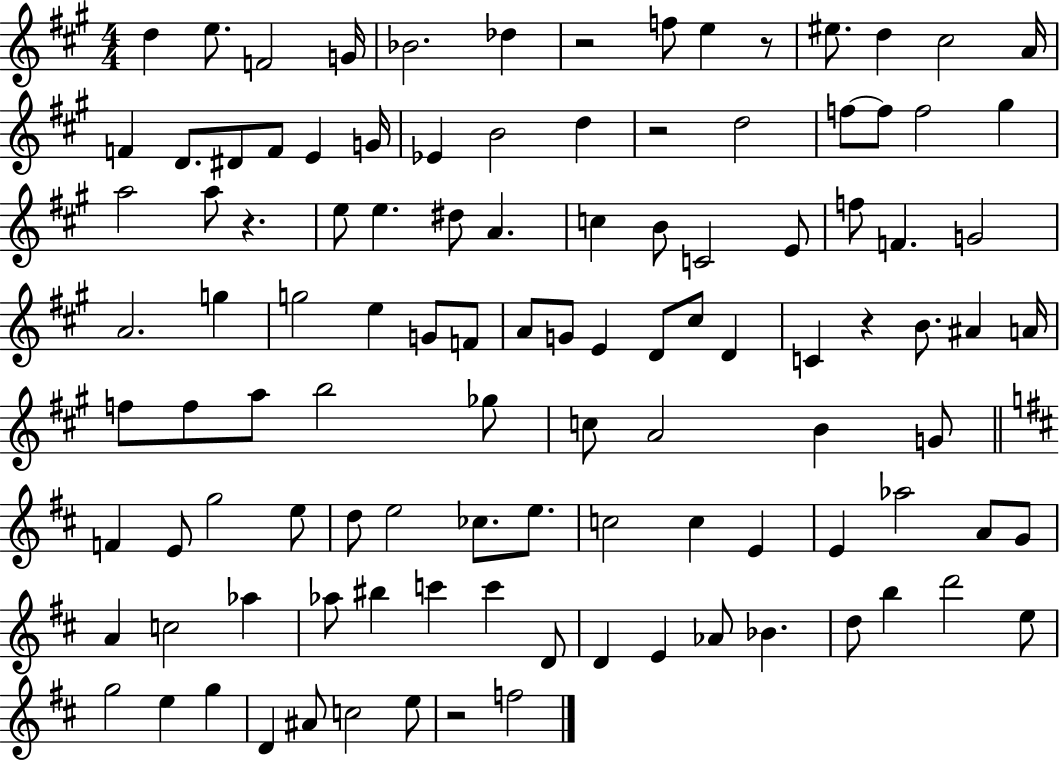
{
  \clef treble
  \numericTimeSignature
  \time 4/4
  \key a \major
  d''4 e''8. f'2 g'16 | bes'2. des''4 | r2 f''8 e''4 r8 | eis''8. d''4 cis''2 a'16 | \break f'4 d'8. dis'8 f'8 e'4 g'16 | ees'4 b'2 d''4 | r2 d''2 | f''8~ f''8 f''2 gis''4 | \break a''2 a''8 r4. | e''8 e''4. dis''8 a'4. | c''4 b'8 c'2 e'8 | f''8 f'4. g'2 | \break a'2. g''4 | g''2 e''4 g'8 f'8 | a'8 g'8 e'4 d'8 cis''8 d'4 | c'4 r4 b'8. ais'4 a'16 | \break f''8 f''8 a''8 b''2 ges''8 | c''8 a'2 b'4 g'8 | \bar "||" \break \key d \major f'4 e'8 g''2 e''8 | d''8 e''2 ces''8. e''8. | c''2 c''4 e'4 | e'4 aes''2 a'8 g'8 | \break a'4 c''2 aes''4 | aes''8 bis''4 c'''4 c'''4 d'8 | d'4 e'4 aes'8 bes'4. | d''8 b''4 d'''2 e''8 | \break g''2 e''4 g''4 | d'4 ais'8 c''2 e''8 | r2 f''2 | \bar "|."
}